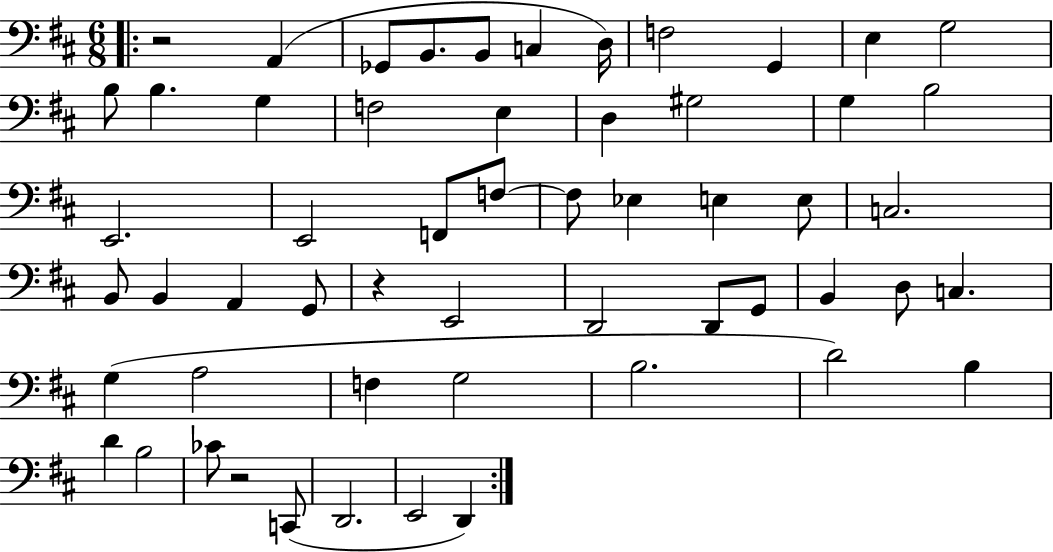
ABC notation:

X:1
T:
M:6/8
L:1/8
K:D clef=bass
|: z4 (A,,2 | _G,, B,,3/2 B,, =C,2 D,/2) | =F,4 G,,2 | E,2 G,4 |
B, B,3 G,2 | =F,4 E,2 | D,2 ^G,4 | G,2 B,4 |
E,,6 | E,,4 =F,, =F,- | =F, _E,2 =E,2 =E, | =C,6 |
B,, B,,2 A,,2 G,, | z2 E,,4 | D,,4 D,, G,, | B,,2 D, =C,3 |
(G,2 A,4 | =F,2 G,4 | B,6 | D4) B,2 |
D2 B,4 | _C z4 (=C,, | D,,6 | E,,4 D,,2) :|